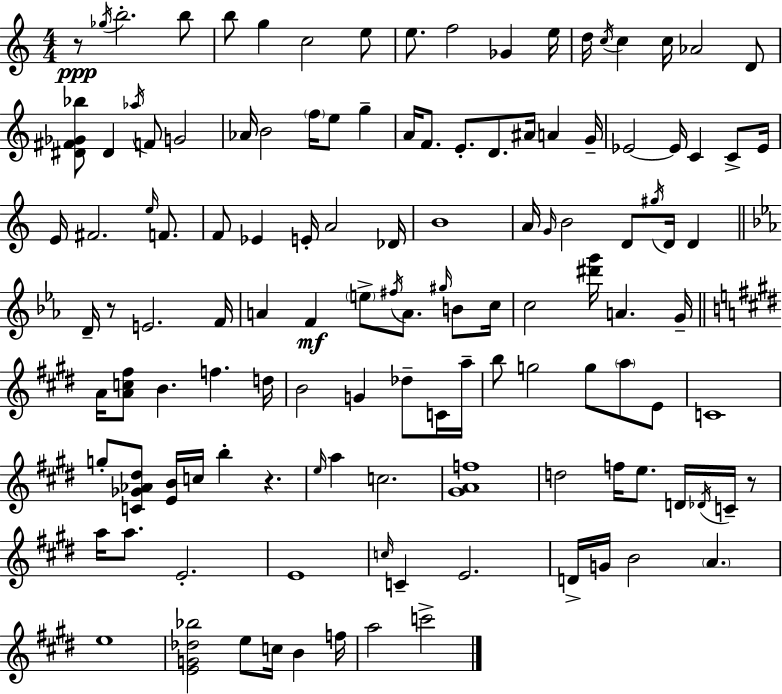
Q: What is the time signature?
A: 4/4